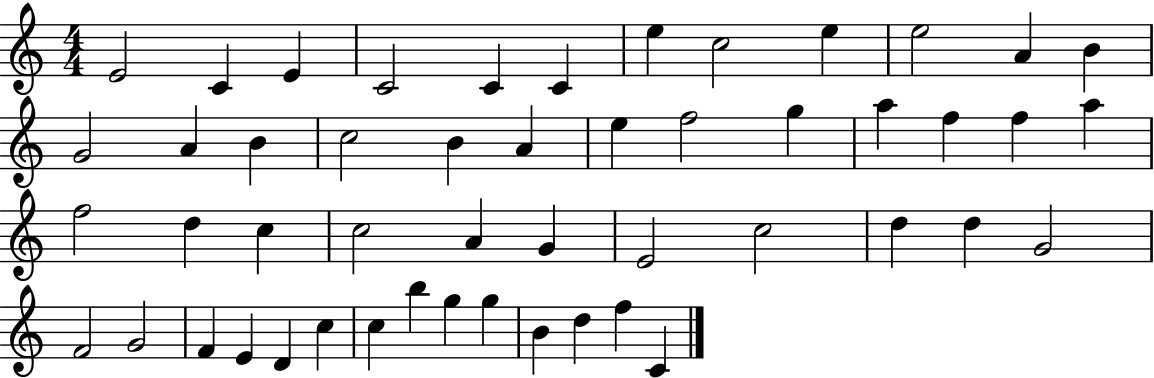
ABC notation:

X:1
T:
M:4/4
L:1/8
K:C
E4 C2 E2 | C4 C2 C2 | e2 c4 e2 | e4 A2 B2 |
G4 A2 B2 | c4 B2 A2 | e2 f4 g2 | a2 f2 f2 a2 |
f4 d2 c2 | c4 A2 G2 | E4 c4 | d2 d2 G4 |
F4 G4 | F2 E2 D2 c2 | c2 b2 g2 g2 | B2 d2 f2 C2 |]